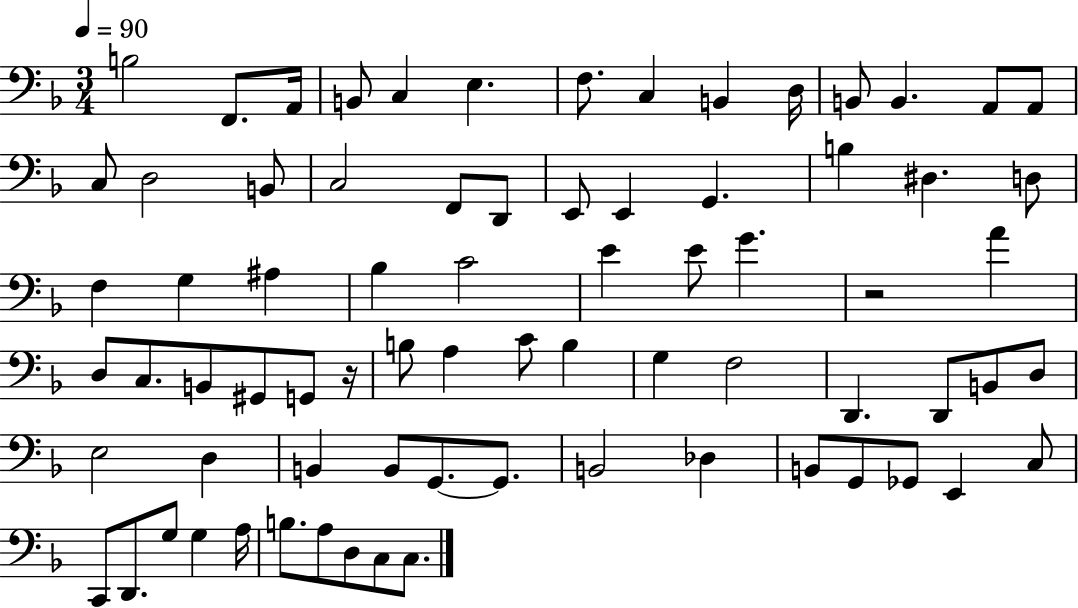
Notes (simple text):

B3/h F2/e. A2/s B2/e C3/q E3/q. F3/e. C3/q B2/q D3/s B2/e B2/q. A2/e A2/e C3/e D3/h B2/e C3/h F2/e D2/e E2/e E2/q G2/q. B3/q D#3/q. D3/e F3/q G3/q A#3/q Bb3/q C4/h E4/q E4/e G4/q. R/h A4/q D3/e C3/e. B2/e G#2/e G2/e R/s B3/e A3/q C4/e B3/q G3/q F3/h D2/q. D2/e B2/e D3/e E3/h D3/q B2/q B2/e G2/e. G2/e. B2/h Db3/q B2/e G2/e Gb2/e E2/q C3/e C2/e D2/e. G3/e G3/q A3/s B3/e. A3/e D3/e C3/e C3/e.